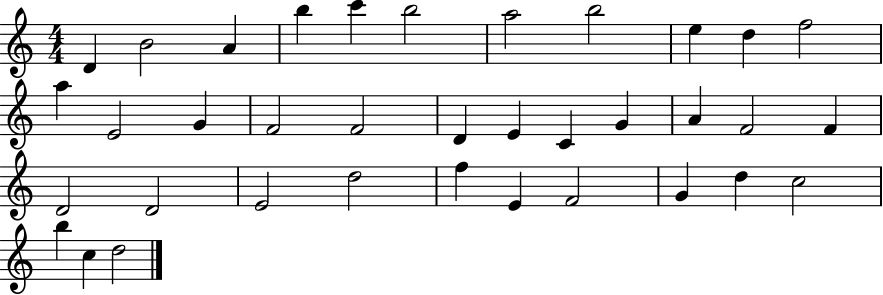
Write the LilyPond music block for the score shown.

{
  \clef treble
  \numericTimeSignature
  \time 4/4
  \key c \major
  d'4 b'2 a'4 | b''4 c'''4 b''2 | a''2 b''2 | e''4 d''4 f''2 | \break a''4 e'2 g'4 | f'2 f'2 | d'4 e'4 c'4 g'4 | a'4 f'2 f'4 | \break d'2 d'2 | e'2 d''2 | f''4 e'4 f'2 | g'4 d''4 c''2 | \break b''4 c''4 d''2 | \bar "|."
}